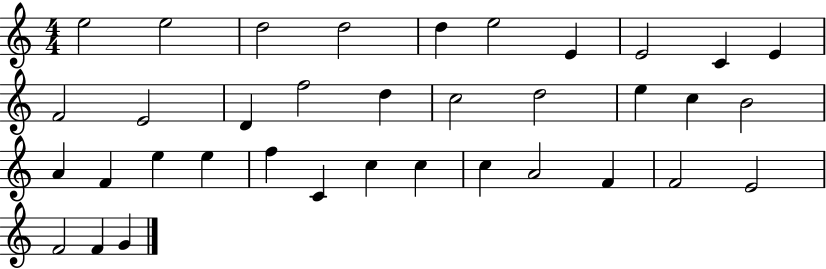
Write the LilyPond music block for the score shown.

{
  \clef treble
  \numericTimeSignature
  \time 4/4
  \key c \major
  e''2 e''2 | d''2 d''2 | d''4 e''2 e'4 | e'2 c'4 e'4 | \break f'2 e'2 | d'4 f''2 d''4 | c''2 d''2 | e''4 c''4 b'2 | \break a'4 f'4 e''4 e''4 | f''4 c'4 c''4 c''4 | c''4 a'2 f'4 | f'2 e'2 | \break f'2 f'4 g'4 | \bar "|."
}